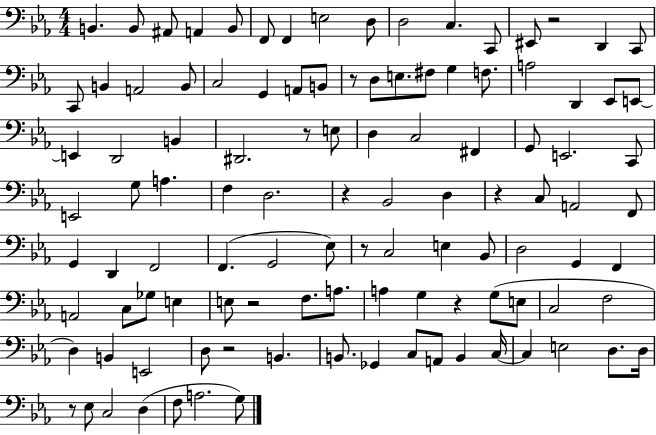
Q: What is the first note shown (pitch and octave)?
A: B2